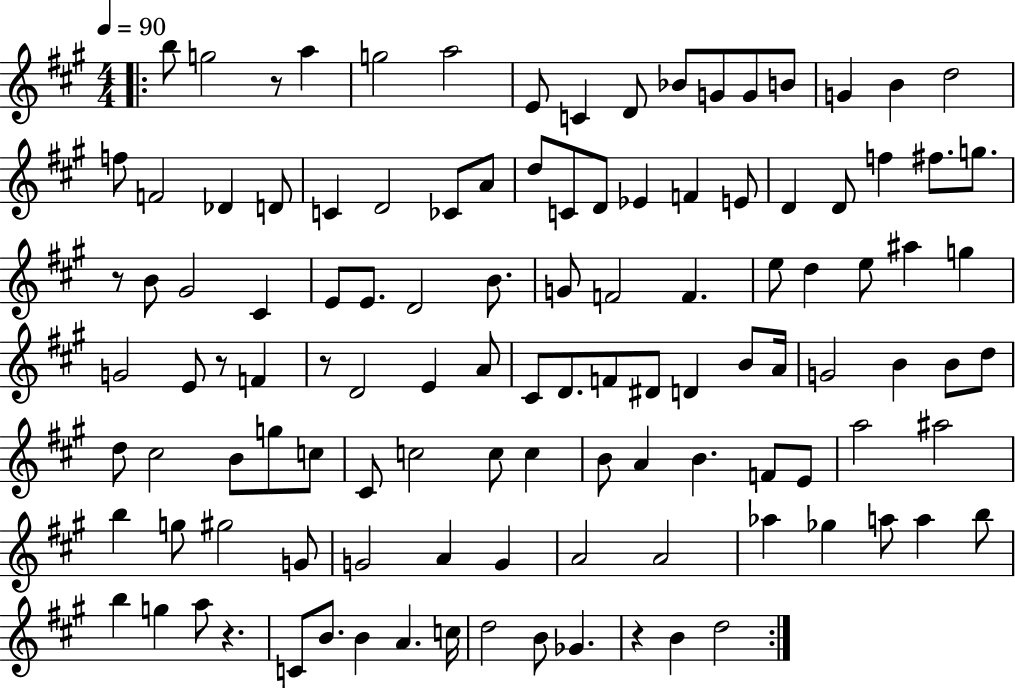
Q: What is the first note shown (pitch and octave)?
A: B5